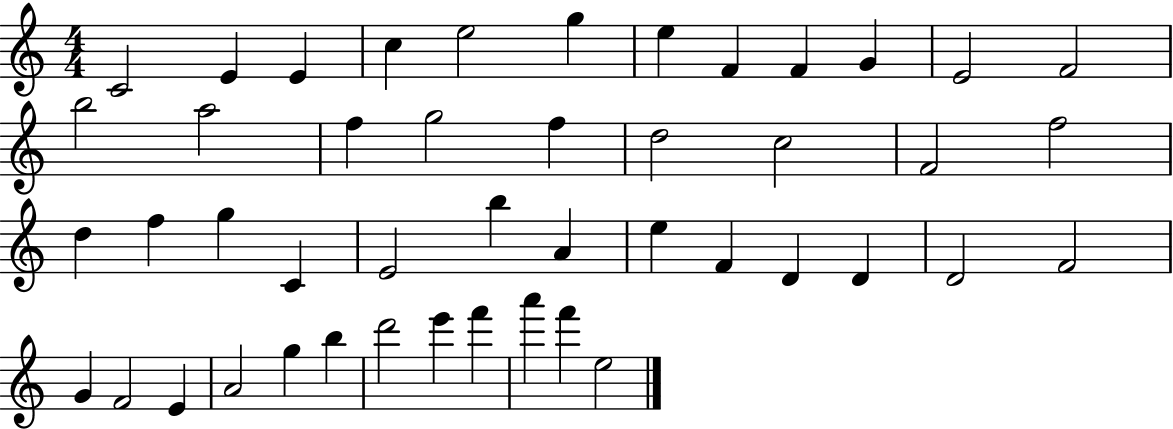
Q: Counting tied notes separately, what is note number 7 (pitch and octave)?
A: E5